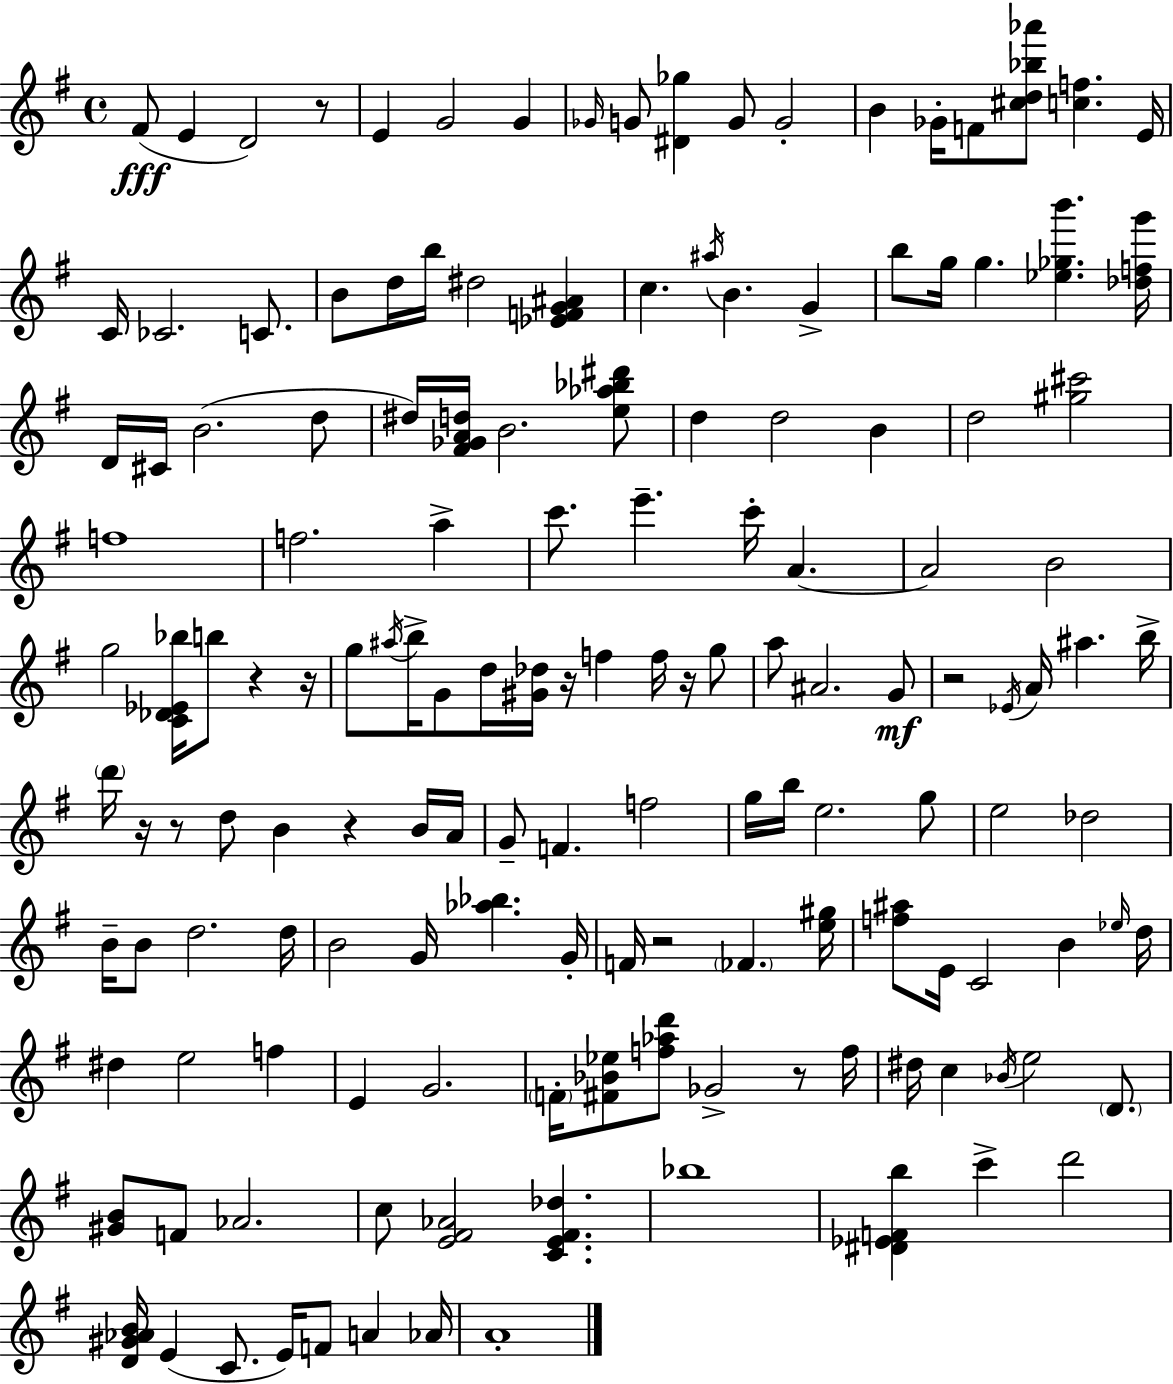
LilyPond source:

{
  \clef treble
  \time 4/4
  \defaultTimeSignature
  \key g \major
  fis'8(\fff e'4 d'2) r8 | e'4 g'2 g'4 | \grace { ges'16 } g'8 <dis' ges''>4 g'8 g'2-. | b'4 ges'16-. f'8 <cis'' d'' bes'' aes'''>8 <c'' f''>4. e'16 | \break c'16 ces'2. c'8. | b'8 d''16 b''16 dis''2 <ees' f' g' ais'>4 | c''4. \acciaccatura { ais''16 } b'4. g'4-> | b''8 g''16 g''4. <ees'' ges'' b'''>4. <des'' f'' g'''>16 | \break d'16 cis'16 b'2.( d''8 | dis''16) <fis' ges' a' d''>16 b'2. <e'' aes'' bes'' dis'''>8 | d''4 d''2 b'4 | d''2 <gis'' cis'''>2 | \break f''1 | f''2. a''4-> | c'''8. e'''4.-- c'''16-. a'4.~ | a'2 b'2 | \break g''2 <c' des' ees' bes''>16 b''8 r4 r16 | g''8 \acciaccatura { ais''16 } b''16-> g'8 d''16 <gis' des''>16 r16 f''4 f''16 r16 g''8 | a''8 ais'2. g'8\mf | r2 \acciaccatura { ees'16 } a'16 ais''4. b''16-> | \break \parenthesize d'''16 r16 r8 d''8 b'4 r4 b'16 a'16 | g'8-- f'4. f''2 | g''16 b''16 e''2. g''8 | e''2 des''2 | \break b'16-- b'8 d''2. d''16 | b'2 g'16 <aes'' bes''>4. g'16-. | f'16 r2 \parenthesize fes'4. <e'' gis''>16 | <f'' ais''>8 e'16 c'2 b'4 \grace { ees''16 } d''16 | \break dis''4 e''2 f''4 | e'4 g'2. | \parenthesize f'16-. <fis' bes' ees''>8 <f'' aes'' d'''>8 ges'2-> r8 f''16 | dis''16 c''4 \acciaccatura { bes'16 } e''2 \parenthesize d'8. | \break <gis' b'>8 f'8 aes'2. | c''8 <e' fis' aes'>2 <c' e' fis' des''>4. | bes''1 | <dis' ees' f' b''>4 c'''4-> d'''2 | \break <d' gis' aes' b'>16 e'4( c'8. e'16) f'8 a'4 aes'16 | a'1-. | \bar "|."
}